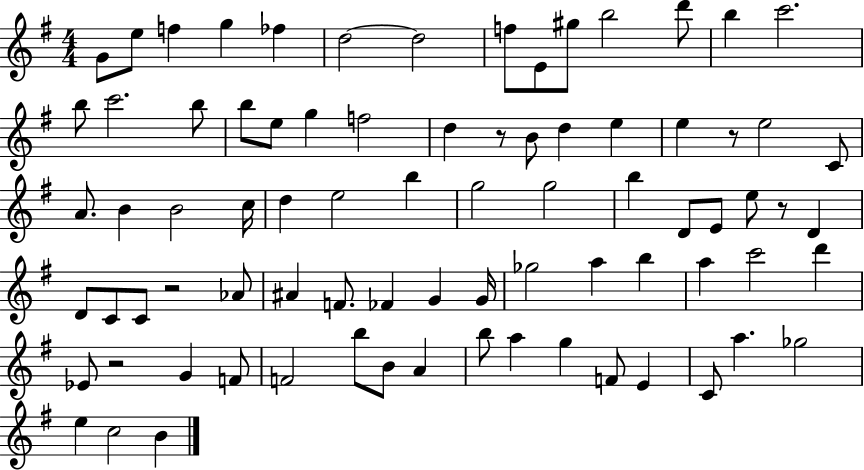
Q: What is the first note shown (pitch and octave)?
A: G4